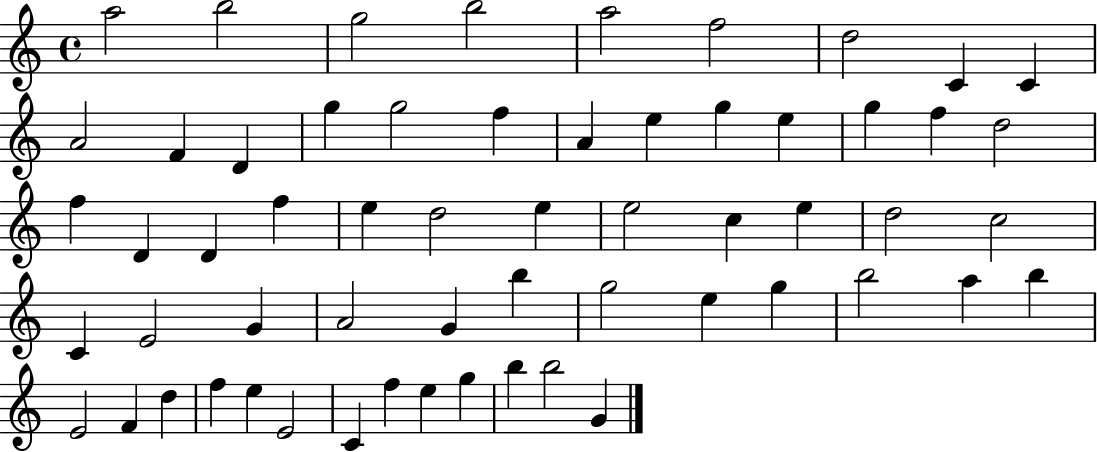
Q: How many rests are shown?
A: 0